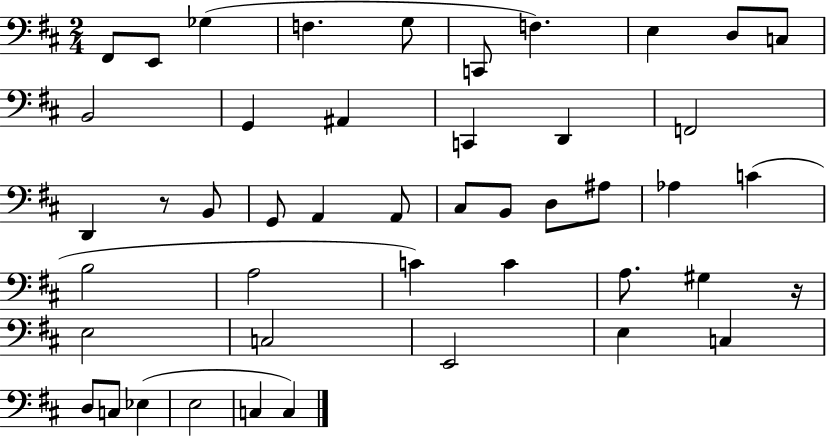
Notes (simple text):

F#2/e E2/e Gb3/q F3/q. G3/e C2/e F3/q. E3/q D3/e C3/e B2/h G2/q A#2/q C2/q D2/q F2/h D2/q R/e B2/e G2/e A2/q A2/e C#3/e B2/e D3/e A#3/e Ab3/q C4/q B3/h A3/h C4/q C4/q A3/e. G#3/q R/s E3/h C3/h E2/h E3/q C3/q D3/e C3/e Eb3/q E3/h C3/q C3/q